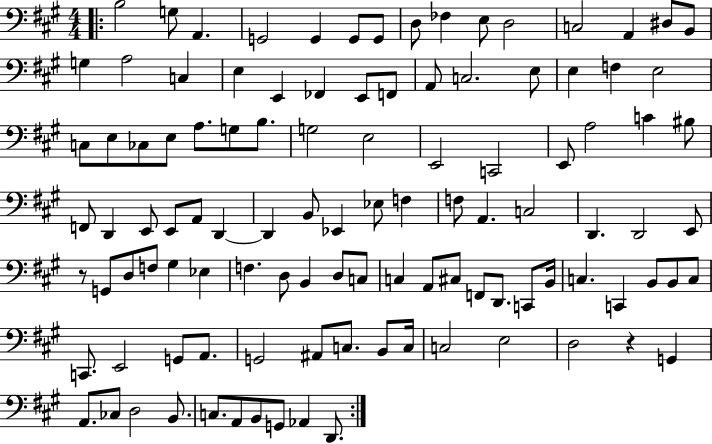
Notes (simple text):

B3/h G3/e A2/q. G2/h G2/q G2/e G2/e D3/e Fb3/q E3/e D3/h C3/h A2/q D#3/e B2/e G3/q A3/h C3/q E3/q E2/q Fb2/q E2/e F2/e A2/e C3/h. E3/e E3/q F3/q E3/h C3/e E3/e Cb3/e E3/e A3/e. G3/e B3/e. G3/h E3/h E2/h C2/h E2/e A3/h C4/q B#3/e F2/e D2/q E2/e E2/e A2/e D2/q D2/q B2/e Eb2/q Eb3/e F3/q F3/e A2/q. C3/h D2/q. D2/h E2/e R/e G2/e D3/e F3/e G#3/q Eb3/q F3/q. D3/e B2/q D3/e C3/e C3/q A2/e C#3/e F2/e D2/e. C2/e B2/s C3/q. C2/q B2/e B2/e C3/e C2/e. E2/h G2/e A2/e. G2/h A#2/e C3/e. B2/e C3/s C3/h E3/h D3/h R/q G2/q A2/e. Cb3/e D3/h B2/e. C3/e. A2/e B2/e G2/e Ab2/q D2/e.